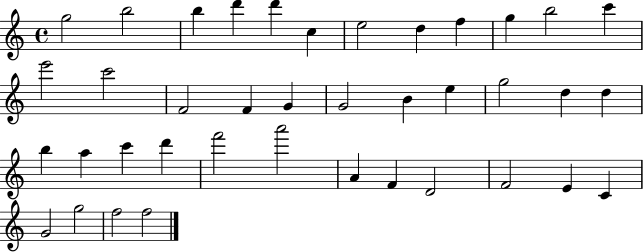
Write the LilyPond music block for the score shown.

{
  \clef treble
  \time 4/4
  \defaultTimeSignature
  \key c \major
  g''2 b''2 | b''4 d'''4 d'''4 c''4 | e''2 d''4 f''4 | g''4 b''2 c'''4 | \break e'''2 c'''2 | f'2 f'4 g'4 | g'2 b'4 e''4 | g''2 d''4 d''4 | \break b''4 a''4 c'''4 d'''4 | f'''2 a'''2 | a'4 f'4 d'2 | f'2 e'4 c'4 | \break g'2 g''2 | f''2 f''2 | \bar "|."
}